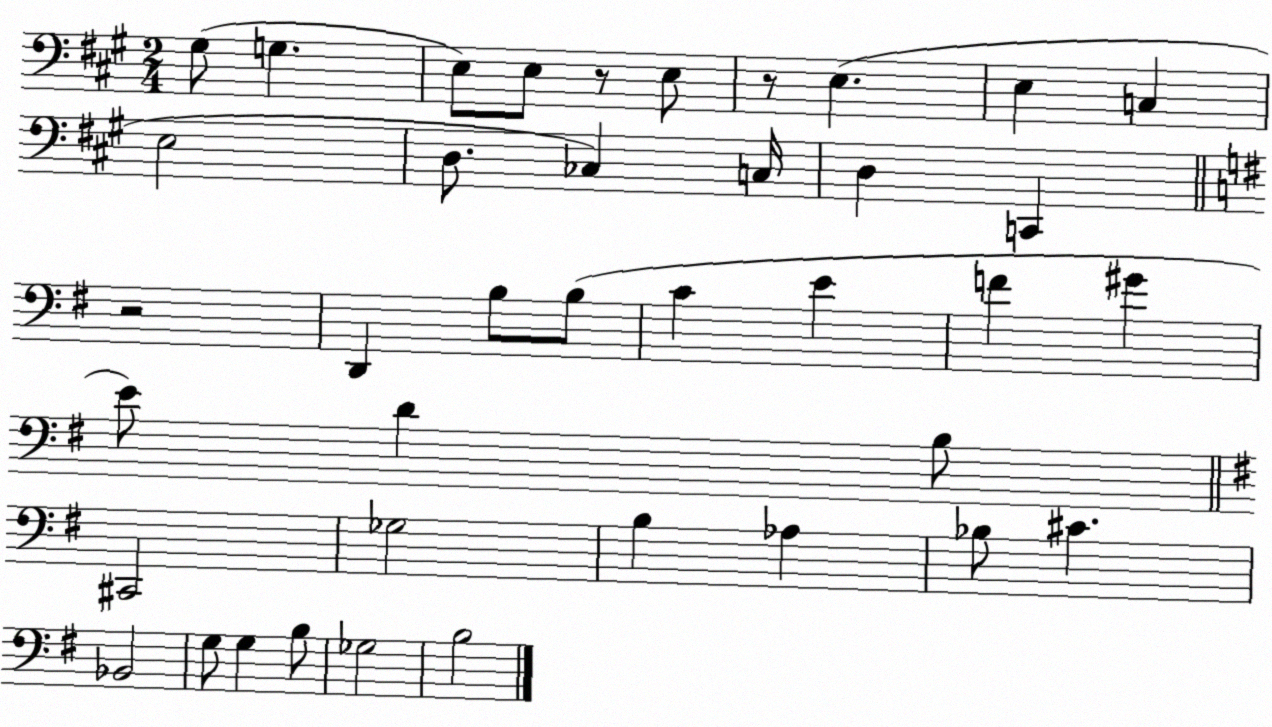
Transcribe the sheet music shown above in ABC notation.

X:1
T:
M:2/4
L:1/8
K:A clef=bass
(G, =G,3 | E,) E, z E, | z (E,3 | E,2 =C,2 |
E,4 | D,3/2 _C,2) =C,/2 | D,2 =C,,2 ||
K:Em clef=bass
z4 | D,,2 B, (B, | C2 E2 | =F2 ^G2 |
E) D2 B, ||
K:G clef=bass
^C,,4 | _G,4 | B,2 _A,2 | _B, ^C3 |
_B,,4 | G, G,2 B, | _G,4 | B,4 |]